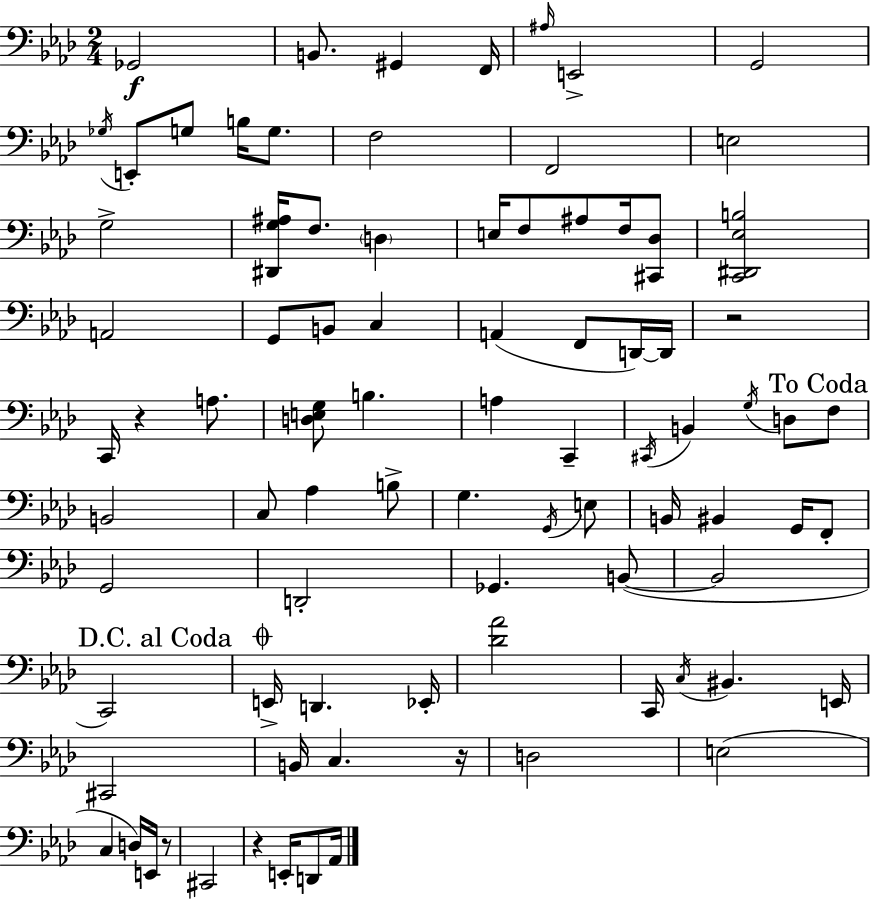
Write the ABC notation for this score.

X:1
T:
M:2/4
L:1/8
K:Fm clef=bass
!f!_G,,4 | =B,,3/2 ^G,,2 F,,/2 | {^A,/2} !accent!=E,,4 | G,,4 |
{/_G,/2} .=E,, =G, =B,/2 =G,3/2 | F,4 | F,,4 | =E,4 |
!accent!G,4 | [^D,,G,^A,]/2 F,3/2 =D,2 | =E,/2 F, ^A, F,/2 [^C,,D,] | [C,,^D,,E,=B,]4 |
=A,,4 | G,, =B,, C,2 | (=A,,2 F,, =D,,/2-) =D,,/2 | z4 |
C,,/2 z2 =A,3/2 | [=D,=E,G,] =B,3 | =A,2 !tenuto!C,,2 | {/^C,,/2} =B,,2 {/G,/2} =D, F, "^To Coda"|
=B,,4 | C, A,2 !accent!=B, | G,3 {/G,,/2} =E, | =B,,/2 ^B,,2 G,,/2 .F,, |
G,,4 | .=D,,4 | _G,,3 (=B,,- | =B,,4 |
C,,4) "^D.C. al Coda"| !coda!!accent!=E,,/2 =D,,3 ._E,,/2 | [DA]4 | C,,/2 {/C,/2} ^B,,3 =E,,/2 |
^C,,4 | =B,,/2 C,3 z/2 | =D,4 | (=E,4 |
C,2 =D,/2) =E,,/2 z | ^C,,4 | z2 .=E,,/2 =D,, A,,/2 |]